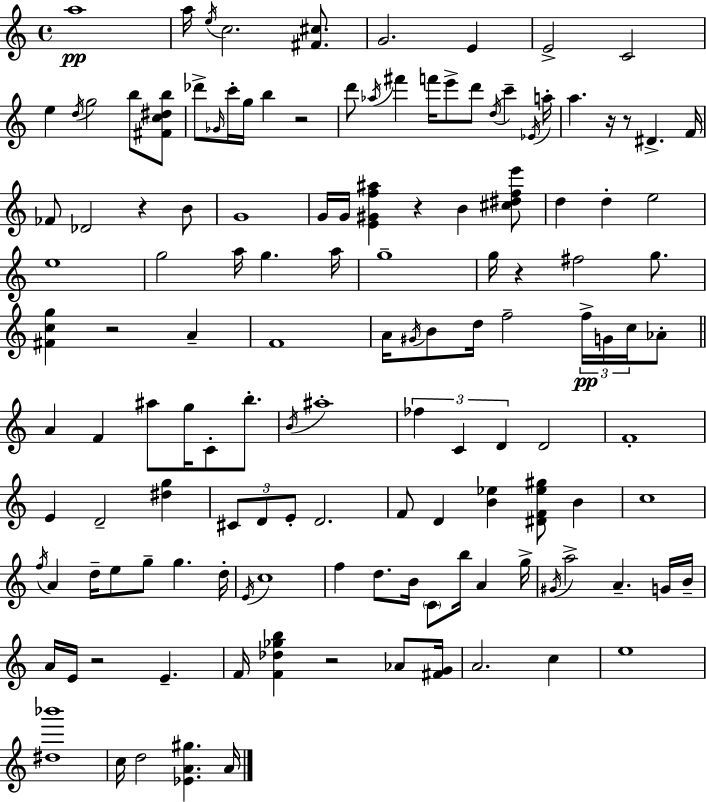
{
  \clef treble
  \time 4/4
  \defaultTimeSignature
  \key a \minor
  a''1\pp | a''16 \acciaccatura { e''16 } c''2. <fis' cis''>8. | g'2. e'4 | e'2-> c'2 | \break e''4 \acciaccatura { d''16 } g''2 b''8 <fis' c'' dis'' b''>8 | des'''8-> \grace { ges'16 } c'''16-. g''16 b''4 r2 | d'''8 \acciaccatura { aes''16 } fis'''4 f'''16 e'''8-> d'''8 \acciaccatura { d''16 } c'''4-- \acciaccatura { ees'16 } a''16-. | a''4. r16 r8 dis'4.-> f'16 | \break fes'8 des'2 r4 b'8 | g'1 | g'16 g'16 <e' gis' f'' ais''>4 r4 b'4 <cis'' dis'' f'' e'''>8 | d''4 d''4-. e''2 | \break e''1 | g''2 a''16 g''4. a''16 | g''1-- | g''16 r4 fis''2 g''8. | \break <fis' c'' g''>4 r2 a'4-- | f'1 | a'16 \acciaccatura { gis'16 } b'8 d''16 f''2-- \tuplet 3/2 { f''16->\pp g'16 c''16 } aes'8-. | \bar "||" \break \key c \major a'4 f'4 ais''8 g''16 c'8-. b''8.-. | \acciaccatura { b'16 } ais''1-. | \tuplet 3/2 { fes''4 c'4 d'4 } d'2 | f'1-. | \break e'4 d'2-- <dis'' g''>4 | \tuplet 3/2 { cis'8 d'8 e'8-. } d'2. | f'8 d'4 <b' ees''>4 <dis' f' ees'' gis''>8 b'4 | c''1 | \break \acciaccatura { f''16 } a'4 d''16-- e''8 g''8-- g''4. d''16-. | \acciaccatura { e'16 } c''1 | f''4 d''8. b'16 \parenthesize c'8 b''16 a'4 g''16-> | \acciaccatura { gis'16 } a''2-> a'4.-- g'16 b'16-- | \break a'16 e'16 r2 e'4.-- | f'16 <f' des'' ges'' b''>4 r2 aes'8 <fis' g'>16 | a'2. c''4 | e''1 | \break <dis'' bes'''>1 | c''16 d''2 <ees' a' gis''>4. a'16 | \bar "|."
}